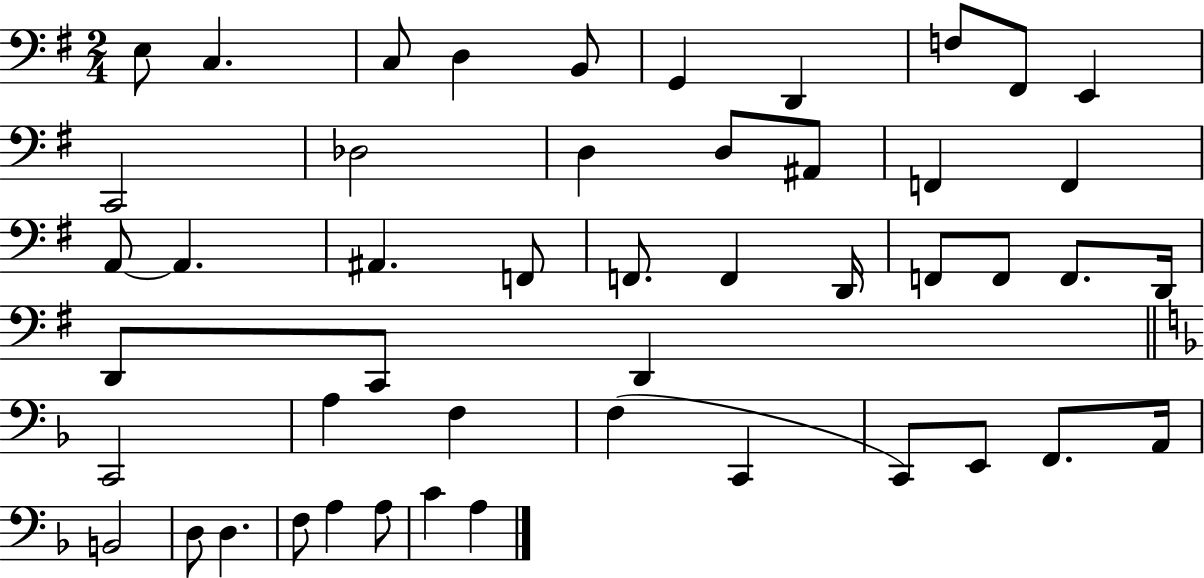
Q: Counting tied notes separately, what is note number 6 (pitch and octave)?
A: G2